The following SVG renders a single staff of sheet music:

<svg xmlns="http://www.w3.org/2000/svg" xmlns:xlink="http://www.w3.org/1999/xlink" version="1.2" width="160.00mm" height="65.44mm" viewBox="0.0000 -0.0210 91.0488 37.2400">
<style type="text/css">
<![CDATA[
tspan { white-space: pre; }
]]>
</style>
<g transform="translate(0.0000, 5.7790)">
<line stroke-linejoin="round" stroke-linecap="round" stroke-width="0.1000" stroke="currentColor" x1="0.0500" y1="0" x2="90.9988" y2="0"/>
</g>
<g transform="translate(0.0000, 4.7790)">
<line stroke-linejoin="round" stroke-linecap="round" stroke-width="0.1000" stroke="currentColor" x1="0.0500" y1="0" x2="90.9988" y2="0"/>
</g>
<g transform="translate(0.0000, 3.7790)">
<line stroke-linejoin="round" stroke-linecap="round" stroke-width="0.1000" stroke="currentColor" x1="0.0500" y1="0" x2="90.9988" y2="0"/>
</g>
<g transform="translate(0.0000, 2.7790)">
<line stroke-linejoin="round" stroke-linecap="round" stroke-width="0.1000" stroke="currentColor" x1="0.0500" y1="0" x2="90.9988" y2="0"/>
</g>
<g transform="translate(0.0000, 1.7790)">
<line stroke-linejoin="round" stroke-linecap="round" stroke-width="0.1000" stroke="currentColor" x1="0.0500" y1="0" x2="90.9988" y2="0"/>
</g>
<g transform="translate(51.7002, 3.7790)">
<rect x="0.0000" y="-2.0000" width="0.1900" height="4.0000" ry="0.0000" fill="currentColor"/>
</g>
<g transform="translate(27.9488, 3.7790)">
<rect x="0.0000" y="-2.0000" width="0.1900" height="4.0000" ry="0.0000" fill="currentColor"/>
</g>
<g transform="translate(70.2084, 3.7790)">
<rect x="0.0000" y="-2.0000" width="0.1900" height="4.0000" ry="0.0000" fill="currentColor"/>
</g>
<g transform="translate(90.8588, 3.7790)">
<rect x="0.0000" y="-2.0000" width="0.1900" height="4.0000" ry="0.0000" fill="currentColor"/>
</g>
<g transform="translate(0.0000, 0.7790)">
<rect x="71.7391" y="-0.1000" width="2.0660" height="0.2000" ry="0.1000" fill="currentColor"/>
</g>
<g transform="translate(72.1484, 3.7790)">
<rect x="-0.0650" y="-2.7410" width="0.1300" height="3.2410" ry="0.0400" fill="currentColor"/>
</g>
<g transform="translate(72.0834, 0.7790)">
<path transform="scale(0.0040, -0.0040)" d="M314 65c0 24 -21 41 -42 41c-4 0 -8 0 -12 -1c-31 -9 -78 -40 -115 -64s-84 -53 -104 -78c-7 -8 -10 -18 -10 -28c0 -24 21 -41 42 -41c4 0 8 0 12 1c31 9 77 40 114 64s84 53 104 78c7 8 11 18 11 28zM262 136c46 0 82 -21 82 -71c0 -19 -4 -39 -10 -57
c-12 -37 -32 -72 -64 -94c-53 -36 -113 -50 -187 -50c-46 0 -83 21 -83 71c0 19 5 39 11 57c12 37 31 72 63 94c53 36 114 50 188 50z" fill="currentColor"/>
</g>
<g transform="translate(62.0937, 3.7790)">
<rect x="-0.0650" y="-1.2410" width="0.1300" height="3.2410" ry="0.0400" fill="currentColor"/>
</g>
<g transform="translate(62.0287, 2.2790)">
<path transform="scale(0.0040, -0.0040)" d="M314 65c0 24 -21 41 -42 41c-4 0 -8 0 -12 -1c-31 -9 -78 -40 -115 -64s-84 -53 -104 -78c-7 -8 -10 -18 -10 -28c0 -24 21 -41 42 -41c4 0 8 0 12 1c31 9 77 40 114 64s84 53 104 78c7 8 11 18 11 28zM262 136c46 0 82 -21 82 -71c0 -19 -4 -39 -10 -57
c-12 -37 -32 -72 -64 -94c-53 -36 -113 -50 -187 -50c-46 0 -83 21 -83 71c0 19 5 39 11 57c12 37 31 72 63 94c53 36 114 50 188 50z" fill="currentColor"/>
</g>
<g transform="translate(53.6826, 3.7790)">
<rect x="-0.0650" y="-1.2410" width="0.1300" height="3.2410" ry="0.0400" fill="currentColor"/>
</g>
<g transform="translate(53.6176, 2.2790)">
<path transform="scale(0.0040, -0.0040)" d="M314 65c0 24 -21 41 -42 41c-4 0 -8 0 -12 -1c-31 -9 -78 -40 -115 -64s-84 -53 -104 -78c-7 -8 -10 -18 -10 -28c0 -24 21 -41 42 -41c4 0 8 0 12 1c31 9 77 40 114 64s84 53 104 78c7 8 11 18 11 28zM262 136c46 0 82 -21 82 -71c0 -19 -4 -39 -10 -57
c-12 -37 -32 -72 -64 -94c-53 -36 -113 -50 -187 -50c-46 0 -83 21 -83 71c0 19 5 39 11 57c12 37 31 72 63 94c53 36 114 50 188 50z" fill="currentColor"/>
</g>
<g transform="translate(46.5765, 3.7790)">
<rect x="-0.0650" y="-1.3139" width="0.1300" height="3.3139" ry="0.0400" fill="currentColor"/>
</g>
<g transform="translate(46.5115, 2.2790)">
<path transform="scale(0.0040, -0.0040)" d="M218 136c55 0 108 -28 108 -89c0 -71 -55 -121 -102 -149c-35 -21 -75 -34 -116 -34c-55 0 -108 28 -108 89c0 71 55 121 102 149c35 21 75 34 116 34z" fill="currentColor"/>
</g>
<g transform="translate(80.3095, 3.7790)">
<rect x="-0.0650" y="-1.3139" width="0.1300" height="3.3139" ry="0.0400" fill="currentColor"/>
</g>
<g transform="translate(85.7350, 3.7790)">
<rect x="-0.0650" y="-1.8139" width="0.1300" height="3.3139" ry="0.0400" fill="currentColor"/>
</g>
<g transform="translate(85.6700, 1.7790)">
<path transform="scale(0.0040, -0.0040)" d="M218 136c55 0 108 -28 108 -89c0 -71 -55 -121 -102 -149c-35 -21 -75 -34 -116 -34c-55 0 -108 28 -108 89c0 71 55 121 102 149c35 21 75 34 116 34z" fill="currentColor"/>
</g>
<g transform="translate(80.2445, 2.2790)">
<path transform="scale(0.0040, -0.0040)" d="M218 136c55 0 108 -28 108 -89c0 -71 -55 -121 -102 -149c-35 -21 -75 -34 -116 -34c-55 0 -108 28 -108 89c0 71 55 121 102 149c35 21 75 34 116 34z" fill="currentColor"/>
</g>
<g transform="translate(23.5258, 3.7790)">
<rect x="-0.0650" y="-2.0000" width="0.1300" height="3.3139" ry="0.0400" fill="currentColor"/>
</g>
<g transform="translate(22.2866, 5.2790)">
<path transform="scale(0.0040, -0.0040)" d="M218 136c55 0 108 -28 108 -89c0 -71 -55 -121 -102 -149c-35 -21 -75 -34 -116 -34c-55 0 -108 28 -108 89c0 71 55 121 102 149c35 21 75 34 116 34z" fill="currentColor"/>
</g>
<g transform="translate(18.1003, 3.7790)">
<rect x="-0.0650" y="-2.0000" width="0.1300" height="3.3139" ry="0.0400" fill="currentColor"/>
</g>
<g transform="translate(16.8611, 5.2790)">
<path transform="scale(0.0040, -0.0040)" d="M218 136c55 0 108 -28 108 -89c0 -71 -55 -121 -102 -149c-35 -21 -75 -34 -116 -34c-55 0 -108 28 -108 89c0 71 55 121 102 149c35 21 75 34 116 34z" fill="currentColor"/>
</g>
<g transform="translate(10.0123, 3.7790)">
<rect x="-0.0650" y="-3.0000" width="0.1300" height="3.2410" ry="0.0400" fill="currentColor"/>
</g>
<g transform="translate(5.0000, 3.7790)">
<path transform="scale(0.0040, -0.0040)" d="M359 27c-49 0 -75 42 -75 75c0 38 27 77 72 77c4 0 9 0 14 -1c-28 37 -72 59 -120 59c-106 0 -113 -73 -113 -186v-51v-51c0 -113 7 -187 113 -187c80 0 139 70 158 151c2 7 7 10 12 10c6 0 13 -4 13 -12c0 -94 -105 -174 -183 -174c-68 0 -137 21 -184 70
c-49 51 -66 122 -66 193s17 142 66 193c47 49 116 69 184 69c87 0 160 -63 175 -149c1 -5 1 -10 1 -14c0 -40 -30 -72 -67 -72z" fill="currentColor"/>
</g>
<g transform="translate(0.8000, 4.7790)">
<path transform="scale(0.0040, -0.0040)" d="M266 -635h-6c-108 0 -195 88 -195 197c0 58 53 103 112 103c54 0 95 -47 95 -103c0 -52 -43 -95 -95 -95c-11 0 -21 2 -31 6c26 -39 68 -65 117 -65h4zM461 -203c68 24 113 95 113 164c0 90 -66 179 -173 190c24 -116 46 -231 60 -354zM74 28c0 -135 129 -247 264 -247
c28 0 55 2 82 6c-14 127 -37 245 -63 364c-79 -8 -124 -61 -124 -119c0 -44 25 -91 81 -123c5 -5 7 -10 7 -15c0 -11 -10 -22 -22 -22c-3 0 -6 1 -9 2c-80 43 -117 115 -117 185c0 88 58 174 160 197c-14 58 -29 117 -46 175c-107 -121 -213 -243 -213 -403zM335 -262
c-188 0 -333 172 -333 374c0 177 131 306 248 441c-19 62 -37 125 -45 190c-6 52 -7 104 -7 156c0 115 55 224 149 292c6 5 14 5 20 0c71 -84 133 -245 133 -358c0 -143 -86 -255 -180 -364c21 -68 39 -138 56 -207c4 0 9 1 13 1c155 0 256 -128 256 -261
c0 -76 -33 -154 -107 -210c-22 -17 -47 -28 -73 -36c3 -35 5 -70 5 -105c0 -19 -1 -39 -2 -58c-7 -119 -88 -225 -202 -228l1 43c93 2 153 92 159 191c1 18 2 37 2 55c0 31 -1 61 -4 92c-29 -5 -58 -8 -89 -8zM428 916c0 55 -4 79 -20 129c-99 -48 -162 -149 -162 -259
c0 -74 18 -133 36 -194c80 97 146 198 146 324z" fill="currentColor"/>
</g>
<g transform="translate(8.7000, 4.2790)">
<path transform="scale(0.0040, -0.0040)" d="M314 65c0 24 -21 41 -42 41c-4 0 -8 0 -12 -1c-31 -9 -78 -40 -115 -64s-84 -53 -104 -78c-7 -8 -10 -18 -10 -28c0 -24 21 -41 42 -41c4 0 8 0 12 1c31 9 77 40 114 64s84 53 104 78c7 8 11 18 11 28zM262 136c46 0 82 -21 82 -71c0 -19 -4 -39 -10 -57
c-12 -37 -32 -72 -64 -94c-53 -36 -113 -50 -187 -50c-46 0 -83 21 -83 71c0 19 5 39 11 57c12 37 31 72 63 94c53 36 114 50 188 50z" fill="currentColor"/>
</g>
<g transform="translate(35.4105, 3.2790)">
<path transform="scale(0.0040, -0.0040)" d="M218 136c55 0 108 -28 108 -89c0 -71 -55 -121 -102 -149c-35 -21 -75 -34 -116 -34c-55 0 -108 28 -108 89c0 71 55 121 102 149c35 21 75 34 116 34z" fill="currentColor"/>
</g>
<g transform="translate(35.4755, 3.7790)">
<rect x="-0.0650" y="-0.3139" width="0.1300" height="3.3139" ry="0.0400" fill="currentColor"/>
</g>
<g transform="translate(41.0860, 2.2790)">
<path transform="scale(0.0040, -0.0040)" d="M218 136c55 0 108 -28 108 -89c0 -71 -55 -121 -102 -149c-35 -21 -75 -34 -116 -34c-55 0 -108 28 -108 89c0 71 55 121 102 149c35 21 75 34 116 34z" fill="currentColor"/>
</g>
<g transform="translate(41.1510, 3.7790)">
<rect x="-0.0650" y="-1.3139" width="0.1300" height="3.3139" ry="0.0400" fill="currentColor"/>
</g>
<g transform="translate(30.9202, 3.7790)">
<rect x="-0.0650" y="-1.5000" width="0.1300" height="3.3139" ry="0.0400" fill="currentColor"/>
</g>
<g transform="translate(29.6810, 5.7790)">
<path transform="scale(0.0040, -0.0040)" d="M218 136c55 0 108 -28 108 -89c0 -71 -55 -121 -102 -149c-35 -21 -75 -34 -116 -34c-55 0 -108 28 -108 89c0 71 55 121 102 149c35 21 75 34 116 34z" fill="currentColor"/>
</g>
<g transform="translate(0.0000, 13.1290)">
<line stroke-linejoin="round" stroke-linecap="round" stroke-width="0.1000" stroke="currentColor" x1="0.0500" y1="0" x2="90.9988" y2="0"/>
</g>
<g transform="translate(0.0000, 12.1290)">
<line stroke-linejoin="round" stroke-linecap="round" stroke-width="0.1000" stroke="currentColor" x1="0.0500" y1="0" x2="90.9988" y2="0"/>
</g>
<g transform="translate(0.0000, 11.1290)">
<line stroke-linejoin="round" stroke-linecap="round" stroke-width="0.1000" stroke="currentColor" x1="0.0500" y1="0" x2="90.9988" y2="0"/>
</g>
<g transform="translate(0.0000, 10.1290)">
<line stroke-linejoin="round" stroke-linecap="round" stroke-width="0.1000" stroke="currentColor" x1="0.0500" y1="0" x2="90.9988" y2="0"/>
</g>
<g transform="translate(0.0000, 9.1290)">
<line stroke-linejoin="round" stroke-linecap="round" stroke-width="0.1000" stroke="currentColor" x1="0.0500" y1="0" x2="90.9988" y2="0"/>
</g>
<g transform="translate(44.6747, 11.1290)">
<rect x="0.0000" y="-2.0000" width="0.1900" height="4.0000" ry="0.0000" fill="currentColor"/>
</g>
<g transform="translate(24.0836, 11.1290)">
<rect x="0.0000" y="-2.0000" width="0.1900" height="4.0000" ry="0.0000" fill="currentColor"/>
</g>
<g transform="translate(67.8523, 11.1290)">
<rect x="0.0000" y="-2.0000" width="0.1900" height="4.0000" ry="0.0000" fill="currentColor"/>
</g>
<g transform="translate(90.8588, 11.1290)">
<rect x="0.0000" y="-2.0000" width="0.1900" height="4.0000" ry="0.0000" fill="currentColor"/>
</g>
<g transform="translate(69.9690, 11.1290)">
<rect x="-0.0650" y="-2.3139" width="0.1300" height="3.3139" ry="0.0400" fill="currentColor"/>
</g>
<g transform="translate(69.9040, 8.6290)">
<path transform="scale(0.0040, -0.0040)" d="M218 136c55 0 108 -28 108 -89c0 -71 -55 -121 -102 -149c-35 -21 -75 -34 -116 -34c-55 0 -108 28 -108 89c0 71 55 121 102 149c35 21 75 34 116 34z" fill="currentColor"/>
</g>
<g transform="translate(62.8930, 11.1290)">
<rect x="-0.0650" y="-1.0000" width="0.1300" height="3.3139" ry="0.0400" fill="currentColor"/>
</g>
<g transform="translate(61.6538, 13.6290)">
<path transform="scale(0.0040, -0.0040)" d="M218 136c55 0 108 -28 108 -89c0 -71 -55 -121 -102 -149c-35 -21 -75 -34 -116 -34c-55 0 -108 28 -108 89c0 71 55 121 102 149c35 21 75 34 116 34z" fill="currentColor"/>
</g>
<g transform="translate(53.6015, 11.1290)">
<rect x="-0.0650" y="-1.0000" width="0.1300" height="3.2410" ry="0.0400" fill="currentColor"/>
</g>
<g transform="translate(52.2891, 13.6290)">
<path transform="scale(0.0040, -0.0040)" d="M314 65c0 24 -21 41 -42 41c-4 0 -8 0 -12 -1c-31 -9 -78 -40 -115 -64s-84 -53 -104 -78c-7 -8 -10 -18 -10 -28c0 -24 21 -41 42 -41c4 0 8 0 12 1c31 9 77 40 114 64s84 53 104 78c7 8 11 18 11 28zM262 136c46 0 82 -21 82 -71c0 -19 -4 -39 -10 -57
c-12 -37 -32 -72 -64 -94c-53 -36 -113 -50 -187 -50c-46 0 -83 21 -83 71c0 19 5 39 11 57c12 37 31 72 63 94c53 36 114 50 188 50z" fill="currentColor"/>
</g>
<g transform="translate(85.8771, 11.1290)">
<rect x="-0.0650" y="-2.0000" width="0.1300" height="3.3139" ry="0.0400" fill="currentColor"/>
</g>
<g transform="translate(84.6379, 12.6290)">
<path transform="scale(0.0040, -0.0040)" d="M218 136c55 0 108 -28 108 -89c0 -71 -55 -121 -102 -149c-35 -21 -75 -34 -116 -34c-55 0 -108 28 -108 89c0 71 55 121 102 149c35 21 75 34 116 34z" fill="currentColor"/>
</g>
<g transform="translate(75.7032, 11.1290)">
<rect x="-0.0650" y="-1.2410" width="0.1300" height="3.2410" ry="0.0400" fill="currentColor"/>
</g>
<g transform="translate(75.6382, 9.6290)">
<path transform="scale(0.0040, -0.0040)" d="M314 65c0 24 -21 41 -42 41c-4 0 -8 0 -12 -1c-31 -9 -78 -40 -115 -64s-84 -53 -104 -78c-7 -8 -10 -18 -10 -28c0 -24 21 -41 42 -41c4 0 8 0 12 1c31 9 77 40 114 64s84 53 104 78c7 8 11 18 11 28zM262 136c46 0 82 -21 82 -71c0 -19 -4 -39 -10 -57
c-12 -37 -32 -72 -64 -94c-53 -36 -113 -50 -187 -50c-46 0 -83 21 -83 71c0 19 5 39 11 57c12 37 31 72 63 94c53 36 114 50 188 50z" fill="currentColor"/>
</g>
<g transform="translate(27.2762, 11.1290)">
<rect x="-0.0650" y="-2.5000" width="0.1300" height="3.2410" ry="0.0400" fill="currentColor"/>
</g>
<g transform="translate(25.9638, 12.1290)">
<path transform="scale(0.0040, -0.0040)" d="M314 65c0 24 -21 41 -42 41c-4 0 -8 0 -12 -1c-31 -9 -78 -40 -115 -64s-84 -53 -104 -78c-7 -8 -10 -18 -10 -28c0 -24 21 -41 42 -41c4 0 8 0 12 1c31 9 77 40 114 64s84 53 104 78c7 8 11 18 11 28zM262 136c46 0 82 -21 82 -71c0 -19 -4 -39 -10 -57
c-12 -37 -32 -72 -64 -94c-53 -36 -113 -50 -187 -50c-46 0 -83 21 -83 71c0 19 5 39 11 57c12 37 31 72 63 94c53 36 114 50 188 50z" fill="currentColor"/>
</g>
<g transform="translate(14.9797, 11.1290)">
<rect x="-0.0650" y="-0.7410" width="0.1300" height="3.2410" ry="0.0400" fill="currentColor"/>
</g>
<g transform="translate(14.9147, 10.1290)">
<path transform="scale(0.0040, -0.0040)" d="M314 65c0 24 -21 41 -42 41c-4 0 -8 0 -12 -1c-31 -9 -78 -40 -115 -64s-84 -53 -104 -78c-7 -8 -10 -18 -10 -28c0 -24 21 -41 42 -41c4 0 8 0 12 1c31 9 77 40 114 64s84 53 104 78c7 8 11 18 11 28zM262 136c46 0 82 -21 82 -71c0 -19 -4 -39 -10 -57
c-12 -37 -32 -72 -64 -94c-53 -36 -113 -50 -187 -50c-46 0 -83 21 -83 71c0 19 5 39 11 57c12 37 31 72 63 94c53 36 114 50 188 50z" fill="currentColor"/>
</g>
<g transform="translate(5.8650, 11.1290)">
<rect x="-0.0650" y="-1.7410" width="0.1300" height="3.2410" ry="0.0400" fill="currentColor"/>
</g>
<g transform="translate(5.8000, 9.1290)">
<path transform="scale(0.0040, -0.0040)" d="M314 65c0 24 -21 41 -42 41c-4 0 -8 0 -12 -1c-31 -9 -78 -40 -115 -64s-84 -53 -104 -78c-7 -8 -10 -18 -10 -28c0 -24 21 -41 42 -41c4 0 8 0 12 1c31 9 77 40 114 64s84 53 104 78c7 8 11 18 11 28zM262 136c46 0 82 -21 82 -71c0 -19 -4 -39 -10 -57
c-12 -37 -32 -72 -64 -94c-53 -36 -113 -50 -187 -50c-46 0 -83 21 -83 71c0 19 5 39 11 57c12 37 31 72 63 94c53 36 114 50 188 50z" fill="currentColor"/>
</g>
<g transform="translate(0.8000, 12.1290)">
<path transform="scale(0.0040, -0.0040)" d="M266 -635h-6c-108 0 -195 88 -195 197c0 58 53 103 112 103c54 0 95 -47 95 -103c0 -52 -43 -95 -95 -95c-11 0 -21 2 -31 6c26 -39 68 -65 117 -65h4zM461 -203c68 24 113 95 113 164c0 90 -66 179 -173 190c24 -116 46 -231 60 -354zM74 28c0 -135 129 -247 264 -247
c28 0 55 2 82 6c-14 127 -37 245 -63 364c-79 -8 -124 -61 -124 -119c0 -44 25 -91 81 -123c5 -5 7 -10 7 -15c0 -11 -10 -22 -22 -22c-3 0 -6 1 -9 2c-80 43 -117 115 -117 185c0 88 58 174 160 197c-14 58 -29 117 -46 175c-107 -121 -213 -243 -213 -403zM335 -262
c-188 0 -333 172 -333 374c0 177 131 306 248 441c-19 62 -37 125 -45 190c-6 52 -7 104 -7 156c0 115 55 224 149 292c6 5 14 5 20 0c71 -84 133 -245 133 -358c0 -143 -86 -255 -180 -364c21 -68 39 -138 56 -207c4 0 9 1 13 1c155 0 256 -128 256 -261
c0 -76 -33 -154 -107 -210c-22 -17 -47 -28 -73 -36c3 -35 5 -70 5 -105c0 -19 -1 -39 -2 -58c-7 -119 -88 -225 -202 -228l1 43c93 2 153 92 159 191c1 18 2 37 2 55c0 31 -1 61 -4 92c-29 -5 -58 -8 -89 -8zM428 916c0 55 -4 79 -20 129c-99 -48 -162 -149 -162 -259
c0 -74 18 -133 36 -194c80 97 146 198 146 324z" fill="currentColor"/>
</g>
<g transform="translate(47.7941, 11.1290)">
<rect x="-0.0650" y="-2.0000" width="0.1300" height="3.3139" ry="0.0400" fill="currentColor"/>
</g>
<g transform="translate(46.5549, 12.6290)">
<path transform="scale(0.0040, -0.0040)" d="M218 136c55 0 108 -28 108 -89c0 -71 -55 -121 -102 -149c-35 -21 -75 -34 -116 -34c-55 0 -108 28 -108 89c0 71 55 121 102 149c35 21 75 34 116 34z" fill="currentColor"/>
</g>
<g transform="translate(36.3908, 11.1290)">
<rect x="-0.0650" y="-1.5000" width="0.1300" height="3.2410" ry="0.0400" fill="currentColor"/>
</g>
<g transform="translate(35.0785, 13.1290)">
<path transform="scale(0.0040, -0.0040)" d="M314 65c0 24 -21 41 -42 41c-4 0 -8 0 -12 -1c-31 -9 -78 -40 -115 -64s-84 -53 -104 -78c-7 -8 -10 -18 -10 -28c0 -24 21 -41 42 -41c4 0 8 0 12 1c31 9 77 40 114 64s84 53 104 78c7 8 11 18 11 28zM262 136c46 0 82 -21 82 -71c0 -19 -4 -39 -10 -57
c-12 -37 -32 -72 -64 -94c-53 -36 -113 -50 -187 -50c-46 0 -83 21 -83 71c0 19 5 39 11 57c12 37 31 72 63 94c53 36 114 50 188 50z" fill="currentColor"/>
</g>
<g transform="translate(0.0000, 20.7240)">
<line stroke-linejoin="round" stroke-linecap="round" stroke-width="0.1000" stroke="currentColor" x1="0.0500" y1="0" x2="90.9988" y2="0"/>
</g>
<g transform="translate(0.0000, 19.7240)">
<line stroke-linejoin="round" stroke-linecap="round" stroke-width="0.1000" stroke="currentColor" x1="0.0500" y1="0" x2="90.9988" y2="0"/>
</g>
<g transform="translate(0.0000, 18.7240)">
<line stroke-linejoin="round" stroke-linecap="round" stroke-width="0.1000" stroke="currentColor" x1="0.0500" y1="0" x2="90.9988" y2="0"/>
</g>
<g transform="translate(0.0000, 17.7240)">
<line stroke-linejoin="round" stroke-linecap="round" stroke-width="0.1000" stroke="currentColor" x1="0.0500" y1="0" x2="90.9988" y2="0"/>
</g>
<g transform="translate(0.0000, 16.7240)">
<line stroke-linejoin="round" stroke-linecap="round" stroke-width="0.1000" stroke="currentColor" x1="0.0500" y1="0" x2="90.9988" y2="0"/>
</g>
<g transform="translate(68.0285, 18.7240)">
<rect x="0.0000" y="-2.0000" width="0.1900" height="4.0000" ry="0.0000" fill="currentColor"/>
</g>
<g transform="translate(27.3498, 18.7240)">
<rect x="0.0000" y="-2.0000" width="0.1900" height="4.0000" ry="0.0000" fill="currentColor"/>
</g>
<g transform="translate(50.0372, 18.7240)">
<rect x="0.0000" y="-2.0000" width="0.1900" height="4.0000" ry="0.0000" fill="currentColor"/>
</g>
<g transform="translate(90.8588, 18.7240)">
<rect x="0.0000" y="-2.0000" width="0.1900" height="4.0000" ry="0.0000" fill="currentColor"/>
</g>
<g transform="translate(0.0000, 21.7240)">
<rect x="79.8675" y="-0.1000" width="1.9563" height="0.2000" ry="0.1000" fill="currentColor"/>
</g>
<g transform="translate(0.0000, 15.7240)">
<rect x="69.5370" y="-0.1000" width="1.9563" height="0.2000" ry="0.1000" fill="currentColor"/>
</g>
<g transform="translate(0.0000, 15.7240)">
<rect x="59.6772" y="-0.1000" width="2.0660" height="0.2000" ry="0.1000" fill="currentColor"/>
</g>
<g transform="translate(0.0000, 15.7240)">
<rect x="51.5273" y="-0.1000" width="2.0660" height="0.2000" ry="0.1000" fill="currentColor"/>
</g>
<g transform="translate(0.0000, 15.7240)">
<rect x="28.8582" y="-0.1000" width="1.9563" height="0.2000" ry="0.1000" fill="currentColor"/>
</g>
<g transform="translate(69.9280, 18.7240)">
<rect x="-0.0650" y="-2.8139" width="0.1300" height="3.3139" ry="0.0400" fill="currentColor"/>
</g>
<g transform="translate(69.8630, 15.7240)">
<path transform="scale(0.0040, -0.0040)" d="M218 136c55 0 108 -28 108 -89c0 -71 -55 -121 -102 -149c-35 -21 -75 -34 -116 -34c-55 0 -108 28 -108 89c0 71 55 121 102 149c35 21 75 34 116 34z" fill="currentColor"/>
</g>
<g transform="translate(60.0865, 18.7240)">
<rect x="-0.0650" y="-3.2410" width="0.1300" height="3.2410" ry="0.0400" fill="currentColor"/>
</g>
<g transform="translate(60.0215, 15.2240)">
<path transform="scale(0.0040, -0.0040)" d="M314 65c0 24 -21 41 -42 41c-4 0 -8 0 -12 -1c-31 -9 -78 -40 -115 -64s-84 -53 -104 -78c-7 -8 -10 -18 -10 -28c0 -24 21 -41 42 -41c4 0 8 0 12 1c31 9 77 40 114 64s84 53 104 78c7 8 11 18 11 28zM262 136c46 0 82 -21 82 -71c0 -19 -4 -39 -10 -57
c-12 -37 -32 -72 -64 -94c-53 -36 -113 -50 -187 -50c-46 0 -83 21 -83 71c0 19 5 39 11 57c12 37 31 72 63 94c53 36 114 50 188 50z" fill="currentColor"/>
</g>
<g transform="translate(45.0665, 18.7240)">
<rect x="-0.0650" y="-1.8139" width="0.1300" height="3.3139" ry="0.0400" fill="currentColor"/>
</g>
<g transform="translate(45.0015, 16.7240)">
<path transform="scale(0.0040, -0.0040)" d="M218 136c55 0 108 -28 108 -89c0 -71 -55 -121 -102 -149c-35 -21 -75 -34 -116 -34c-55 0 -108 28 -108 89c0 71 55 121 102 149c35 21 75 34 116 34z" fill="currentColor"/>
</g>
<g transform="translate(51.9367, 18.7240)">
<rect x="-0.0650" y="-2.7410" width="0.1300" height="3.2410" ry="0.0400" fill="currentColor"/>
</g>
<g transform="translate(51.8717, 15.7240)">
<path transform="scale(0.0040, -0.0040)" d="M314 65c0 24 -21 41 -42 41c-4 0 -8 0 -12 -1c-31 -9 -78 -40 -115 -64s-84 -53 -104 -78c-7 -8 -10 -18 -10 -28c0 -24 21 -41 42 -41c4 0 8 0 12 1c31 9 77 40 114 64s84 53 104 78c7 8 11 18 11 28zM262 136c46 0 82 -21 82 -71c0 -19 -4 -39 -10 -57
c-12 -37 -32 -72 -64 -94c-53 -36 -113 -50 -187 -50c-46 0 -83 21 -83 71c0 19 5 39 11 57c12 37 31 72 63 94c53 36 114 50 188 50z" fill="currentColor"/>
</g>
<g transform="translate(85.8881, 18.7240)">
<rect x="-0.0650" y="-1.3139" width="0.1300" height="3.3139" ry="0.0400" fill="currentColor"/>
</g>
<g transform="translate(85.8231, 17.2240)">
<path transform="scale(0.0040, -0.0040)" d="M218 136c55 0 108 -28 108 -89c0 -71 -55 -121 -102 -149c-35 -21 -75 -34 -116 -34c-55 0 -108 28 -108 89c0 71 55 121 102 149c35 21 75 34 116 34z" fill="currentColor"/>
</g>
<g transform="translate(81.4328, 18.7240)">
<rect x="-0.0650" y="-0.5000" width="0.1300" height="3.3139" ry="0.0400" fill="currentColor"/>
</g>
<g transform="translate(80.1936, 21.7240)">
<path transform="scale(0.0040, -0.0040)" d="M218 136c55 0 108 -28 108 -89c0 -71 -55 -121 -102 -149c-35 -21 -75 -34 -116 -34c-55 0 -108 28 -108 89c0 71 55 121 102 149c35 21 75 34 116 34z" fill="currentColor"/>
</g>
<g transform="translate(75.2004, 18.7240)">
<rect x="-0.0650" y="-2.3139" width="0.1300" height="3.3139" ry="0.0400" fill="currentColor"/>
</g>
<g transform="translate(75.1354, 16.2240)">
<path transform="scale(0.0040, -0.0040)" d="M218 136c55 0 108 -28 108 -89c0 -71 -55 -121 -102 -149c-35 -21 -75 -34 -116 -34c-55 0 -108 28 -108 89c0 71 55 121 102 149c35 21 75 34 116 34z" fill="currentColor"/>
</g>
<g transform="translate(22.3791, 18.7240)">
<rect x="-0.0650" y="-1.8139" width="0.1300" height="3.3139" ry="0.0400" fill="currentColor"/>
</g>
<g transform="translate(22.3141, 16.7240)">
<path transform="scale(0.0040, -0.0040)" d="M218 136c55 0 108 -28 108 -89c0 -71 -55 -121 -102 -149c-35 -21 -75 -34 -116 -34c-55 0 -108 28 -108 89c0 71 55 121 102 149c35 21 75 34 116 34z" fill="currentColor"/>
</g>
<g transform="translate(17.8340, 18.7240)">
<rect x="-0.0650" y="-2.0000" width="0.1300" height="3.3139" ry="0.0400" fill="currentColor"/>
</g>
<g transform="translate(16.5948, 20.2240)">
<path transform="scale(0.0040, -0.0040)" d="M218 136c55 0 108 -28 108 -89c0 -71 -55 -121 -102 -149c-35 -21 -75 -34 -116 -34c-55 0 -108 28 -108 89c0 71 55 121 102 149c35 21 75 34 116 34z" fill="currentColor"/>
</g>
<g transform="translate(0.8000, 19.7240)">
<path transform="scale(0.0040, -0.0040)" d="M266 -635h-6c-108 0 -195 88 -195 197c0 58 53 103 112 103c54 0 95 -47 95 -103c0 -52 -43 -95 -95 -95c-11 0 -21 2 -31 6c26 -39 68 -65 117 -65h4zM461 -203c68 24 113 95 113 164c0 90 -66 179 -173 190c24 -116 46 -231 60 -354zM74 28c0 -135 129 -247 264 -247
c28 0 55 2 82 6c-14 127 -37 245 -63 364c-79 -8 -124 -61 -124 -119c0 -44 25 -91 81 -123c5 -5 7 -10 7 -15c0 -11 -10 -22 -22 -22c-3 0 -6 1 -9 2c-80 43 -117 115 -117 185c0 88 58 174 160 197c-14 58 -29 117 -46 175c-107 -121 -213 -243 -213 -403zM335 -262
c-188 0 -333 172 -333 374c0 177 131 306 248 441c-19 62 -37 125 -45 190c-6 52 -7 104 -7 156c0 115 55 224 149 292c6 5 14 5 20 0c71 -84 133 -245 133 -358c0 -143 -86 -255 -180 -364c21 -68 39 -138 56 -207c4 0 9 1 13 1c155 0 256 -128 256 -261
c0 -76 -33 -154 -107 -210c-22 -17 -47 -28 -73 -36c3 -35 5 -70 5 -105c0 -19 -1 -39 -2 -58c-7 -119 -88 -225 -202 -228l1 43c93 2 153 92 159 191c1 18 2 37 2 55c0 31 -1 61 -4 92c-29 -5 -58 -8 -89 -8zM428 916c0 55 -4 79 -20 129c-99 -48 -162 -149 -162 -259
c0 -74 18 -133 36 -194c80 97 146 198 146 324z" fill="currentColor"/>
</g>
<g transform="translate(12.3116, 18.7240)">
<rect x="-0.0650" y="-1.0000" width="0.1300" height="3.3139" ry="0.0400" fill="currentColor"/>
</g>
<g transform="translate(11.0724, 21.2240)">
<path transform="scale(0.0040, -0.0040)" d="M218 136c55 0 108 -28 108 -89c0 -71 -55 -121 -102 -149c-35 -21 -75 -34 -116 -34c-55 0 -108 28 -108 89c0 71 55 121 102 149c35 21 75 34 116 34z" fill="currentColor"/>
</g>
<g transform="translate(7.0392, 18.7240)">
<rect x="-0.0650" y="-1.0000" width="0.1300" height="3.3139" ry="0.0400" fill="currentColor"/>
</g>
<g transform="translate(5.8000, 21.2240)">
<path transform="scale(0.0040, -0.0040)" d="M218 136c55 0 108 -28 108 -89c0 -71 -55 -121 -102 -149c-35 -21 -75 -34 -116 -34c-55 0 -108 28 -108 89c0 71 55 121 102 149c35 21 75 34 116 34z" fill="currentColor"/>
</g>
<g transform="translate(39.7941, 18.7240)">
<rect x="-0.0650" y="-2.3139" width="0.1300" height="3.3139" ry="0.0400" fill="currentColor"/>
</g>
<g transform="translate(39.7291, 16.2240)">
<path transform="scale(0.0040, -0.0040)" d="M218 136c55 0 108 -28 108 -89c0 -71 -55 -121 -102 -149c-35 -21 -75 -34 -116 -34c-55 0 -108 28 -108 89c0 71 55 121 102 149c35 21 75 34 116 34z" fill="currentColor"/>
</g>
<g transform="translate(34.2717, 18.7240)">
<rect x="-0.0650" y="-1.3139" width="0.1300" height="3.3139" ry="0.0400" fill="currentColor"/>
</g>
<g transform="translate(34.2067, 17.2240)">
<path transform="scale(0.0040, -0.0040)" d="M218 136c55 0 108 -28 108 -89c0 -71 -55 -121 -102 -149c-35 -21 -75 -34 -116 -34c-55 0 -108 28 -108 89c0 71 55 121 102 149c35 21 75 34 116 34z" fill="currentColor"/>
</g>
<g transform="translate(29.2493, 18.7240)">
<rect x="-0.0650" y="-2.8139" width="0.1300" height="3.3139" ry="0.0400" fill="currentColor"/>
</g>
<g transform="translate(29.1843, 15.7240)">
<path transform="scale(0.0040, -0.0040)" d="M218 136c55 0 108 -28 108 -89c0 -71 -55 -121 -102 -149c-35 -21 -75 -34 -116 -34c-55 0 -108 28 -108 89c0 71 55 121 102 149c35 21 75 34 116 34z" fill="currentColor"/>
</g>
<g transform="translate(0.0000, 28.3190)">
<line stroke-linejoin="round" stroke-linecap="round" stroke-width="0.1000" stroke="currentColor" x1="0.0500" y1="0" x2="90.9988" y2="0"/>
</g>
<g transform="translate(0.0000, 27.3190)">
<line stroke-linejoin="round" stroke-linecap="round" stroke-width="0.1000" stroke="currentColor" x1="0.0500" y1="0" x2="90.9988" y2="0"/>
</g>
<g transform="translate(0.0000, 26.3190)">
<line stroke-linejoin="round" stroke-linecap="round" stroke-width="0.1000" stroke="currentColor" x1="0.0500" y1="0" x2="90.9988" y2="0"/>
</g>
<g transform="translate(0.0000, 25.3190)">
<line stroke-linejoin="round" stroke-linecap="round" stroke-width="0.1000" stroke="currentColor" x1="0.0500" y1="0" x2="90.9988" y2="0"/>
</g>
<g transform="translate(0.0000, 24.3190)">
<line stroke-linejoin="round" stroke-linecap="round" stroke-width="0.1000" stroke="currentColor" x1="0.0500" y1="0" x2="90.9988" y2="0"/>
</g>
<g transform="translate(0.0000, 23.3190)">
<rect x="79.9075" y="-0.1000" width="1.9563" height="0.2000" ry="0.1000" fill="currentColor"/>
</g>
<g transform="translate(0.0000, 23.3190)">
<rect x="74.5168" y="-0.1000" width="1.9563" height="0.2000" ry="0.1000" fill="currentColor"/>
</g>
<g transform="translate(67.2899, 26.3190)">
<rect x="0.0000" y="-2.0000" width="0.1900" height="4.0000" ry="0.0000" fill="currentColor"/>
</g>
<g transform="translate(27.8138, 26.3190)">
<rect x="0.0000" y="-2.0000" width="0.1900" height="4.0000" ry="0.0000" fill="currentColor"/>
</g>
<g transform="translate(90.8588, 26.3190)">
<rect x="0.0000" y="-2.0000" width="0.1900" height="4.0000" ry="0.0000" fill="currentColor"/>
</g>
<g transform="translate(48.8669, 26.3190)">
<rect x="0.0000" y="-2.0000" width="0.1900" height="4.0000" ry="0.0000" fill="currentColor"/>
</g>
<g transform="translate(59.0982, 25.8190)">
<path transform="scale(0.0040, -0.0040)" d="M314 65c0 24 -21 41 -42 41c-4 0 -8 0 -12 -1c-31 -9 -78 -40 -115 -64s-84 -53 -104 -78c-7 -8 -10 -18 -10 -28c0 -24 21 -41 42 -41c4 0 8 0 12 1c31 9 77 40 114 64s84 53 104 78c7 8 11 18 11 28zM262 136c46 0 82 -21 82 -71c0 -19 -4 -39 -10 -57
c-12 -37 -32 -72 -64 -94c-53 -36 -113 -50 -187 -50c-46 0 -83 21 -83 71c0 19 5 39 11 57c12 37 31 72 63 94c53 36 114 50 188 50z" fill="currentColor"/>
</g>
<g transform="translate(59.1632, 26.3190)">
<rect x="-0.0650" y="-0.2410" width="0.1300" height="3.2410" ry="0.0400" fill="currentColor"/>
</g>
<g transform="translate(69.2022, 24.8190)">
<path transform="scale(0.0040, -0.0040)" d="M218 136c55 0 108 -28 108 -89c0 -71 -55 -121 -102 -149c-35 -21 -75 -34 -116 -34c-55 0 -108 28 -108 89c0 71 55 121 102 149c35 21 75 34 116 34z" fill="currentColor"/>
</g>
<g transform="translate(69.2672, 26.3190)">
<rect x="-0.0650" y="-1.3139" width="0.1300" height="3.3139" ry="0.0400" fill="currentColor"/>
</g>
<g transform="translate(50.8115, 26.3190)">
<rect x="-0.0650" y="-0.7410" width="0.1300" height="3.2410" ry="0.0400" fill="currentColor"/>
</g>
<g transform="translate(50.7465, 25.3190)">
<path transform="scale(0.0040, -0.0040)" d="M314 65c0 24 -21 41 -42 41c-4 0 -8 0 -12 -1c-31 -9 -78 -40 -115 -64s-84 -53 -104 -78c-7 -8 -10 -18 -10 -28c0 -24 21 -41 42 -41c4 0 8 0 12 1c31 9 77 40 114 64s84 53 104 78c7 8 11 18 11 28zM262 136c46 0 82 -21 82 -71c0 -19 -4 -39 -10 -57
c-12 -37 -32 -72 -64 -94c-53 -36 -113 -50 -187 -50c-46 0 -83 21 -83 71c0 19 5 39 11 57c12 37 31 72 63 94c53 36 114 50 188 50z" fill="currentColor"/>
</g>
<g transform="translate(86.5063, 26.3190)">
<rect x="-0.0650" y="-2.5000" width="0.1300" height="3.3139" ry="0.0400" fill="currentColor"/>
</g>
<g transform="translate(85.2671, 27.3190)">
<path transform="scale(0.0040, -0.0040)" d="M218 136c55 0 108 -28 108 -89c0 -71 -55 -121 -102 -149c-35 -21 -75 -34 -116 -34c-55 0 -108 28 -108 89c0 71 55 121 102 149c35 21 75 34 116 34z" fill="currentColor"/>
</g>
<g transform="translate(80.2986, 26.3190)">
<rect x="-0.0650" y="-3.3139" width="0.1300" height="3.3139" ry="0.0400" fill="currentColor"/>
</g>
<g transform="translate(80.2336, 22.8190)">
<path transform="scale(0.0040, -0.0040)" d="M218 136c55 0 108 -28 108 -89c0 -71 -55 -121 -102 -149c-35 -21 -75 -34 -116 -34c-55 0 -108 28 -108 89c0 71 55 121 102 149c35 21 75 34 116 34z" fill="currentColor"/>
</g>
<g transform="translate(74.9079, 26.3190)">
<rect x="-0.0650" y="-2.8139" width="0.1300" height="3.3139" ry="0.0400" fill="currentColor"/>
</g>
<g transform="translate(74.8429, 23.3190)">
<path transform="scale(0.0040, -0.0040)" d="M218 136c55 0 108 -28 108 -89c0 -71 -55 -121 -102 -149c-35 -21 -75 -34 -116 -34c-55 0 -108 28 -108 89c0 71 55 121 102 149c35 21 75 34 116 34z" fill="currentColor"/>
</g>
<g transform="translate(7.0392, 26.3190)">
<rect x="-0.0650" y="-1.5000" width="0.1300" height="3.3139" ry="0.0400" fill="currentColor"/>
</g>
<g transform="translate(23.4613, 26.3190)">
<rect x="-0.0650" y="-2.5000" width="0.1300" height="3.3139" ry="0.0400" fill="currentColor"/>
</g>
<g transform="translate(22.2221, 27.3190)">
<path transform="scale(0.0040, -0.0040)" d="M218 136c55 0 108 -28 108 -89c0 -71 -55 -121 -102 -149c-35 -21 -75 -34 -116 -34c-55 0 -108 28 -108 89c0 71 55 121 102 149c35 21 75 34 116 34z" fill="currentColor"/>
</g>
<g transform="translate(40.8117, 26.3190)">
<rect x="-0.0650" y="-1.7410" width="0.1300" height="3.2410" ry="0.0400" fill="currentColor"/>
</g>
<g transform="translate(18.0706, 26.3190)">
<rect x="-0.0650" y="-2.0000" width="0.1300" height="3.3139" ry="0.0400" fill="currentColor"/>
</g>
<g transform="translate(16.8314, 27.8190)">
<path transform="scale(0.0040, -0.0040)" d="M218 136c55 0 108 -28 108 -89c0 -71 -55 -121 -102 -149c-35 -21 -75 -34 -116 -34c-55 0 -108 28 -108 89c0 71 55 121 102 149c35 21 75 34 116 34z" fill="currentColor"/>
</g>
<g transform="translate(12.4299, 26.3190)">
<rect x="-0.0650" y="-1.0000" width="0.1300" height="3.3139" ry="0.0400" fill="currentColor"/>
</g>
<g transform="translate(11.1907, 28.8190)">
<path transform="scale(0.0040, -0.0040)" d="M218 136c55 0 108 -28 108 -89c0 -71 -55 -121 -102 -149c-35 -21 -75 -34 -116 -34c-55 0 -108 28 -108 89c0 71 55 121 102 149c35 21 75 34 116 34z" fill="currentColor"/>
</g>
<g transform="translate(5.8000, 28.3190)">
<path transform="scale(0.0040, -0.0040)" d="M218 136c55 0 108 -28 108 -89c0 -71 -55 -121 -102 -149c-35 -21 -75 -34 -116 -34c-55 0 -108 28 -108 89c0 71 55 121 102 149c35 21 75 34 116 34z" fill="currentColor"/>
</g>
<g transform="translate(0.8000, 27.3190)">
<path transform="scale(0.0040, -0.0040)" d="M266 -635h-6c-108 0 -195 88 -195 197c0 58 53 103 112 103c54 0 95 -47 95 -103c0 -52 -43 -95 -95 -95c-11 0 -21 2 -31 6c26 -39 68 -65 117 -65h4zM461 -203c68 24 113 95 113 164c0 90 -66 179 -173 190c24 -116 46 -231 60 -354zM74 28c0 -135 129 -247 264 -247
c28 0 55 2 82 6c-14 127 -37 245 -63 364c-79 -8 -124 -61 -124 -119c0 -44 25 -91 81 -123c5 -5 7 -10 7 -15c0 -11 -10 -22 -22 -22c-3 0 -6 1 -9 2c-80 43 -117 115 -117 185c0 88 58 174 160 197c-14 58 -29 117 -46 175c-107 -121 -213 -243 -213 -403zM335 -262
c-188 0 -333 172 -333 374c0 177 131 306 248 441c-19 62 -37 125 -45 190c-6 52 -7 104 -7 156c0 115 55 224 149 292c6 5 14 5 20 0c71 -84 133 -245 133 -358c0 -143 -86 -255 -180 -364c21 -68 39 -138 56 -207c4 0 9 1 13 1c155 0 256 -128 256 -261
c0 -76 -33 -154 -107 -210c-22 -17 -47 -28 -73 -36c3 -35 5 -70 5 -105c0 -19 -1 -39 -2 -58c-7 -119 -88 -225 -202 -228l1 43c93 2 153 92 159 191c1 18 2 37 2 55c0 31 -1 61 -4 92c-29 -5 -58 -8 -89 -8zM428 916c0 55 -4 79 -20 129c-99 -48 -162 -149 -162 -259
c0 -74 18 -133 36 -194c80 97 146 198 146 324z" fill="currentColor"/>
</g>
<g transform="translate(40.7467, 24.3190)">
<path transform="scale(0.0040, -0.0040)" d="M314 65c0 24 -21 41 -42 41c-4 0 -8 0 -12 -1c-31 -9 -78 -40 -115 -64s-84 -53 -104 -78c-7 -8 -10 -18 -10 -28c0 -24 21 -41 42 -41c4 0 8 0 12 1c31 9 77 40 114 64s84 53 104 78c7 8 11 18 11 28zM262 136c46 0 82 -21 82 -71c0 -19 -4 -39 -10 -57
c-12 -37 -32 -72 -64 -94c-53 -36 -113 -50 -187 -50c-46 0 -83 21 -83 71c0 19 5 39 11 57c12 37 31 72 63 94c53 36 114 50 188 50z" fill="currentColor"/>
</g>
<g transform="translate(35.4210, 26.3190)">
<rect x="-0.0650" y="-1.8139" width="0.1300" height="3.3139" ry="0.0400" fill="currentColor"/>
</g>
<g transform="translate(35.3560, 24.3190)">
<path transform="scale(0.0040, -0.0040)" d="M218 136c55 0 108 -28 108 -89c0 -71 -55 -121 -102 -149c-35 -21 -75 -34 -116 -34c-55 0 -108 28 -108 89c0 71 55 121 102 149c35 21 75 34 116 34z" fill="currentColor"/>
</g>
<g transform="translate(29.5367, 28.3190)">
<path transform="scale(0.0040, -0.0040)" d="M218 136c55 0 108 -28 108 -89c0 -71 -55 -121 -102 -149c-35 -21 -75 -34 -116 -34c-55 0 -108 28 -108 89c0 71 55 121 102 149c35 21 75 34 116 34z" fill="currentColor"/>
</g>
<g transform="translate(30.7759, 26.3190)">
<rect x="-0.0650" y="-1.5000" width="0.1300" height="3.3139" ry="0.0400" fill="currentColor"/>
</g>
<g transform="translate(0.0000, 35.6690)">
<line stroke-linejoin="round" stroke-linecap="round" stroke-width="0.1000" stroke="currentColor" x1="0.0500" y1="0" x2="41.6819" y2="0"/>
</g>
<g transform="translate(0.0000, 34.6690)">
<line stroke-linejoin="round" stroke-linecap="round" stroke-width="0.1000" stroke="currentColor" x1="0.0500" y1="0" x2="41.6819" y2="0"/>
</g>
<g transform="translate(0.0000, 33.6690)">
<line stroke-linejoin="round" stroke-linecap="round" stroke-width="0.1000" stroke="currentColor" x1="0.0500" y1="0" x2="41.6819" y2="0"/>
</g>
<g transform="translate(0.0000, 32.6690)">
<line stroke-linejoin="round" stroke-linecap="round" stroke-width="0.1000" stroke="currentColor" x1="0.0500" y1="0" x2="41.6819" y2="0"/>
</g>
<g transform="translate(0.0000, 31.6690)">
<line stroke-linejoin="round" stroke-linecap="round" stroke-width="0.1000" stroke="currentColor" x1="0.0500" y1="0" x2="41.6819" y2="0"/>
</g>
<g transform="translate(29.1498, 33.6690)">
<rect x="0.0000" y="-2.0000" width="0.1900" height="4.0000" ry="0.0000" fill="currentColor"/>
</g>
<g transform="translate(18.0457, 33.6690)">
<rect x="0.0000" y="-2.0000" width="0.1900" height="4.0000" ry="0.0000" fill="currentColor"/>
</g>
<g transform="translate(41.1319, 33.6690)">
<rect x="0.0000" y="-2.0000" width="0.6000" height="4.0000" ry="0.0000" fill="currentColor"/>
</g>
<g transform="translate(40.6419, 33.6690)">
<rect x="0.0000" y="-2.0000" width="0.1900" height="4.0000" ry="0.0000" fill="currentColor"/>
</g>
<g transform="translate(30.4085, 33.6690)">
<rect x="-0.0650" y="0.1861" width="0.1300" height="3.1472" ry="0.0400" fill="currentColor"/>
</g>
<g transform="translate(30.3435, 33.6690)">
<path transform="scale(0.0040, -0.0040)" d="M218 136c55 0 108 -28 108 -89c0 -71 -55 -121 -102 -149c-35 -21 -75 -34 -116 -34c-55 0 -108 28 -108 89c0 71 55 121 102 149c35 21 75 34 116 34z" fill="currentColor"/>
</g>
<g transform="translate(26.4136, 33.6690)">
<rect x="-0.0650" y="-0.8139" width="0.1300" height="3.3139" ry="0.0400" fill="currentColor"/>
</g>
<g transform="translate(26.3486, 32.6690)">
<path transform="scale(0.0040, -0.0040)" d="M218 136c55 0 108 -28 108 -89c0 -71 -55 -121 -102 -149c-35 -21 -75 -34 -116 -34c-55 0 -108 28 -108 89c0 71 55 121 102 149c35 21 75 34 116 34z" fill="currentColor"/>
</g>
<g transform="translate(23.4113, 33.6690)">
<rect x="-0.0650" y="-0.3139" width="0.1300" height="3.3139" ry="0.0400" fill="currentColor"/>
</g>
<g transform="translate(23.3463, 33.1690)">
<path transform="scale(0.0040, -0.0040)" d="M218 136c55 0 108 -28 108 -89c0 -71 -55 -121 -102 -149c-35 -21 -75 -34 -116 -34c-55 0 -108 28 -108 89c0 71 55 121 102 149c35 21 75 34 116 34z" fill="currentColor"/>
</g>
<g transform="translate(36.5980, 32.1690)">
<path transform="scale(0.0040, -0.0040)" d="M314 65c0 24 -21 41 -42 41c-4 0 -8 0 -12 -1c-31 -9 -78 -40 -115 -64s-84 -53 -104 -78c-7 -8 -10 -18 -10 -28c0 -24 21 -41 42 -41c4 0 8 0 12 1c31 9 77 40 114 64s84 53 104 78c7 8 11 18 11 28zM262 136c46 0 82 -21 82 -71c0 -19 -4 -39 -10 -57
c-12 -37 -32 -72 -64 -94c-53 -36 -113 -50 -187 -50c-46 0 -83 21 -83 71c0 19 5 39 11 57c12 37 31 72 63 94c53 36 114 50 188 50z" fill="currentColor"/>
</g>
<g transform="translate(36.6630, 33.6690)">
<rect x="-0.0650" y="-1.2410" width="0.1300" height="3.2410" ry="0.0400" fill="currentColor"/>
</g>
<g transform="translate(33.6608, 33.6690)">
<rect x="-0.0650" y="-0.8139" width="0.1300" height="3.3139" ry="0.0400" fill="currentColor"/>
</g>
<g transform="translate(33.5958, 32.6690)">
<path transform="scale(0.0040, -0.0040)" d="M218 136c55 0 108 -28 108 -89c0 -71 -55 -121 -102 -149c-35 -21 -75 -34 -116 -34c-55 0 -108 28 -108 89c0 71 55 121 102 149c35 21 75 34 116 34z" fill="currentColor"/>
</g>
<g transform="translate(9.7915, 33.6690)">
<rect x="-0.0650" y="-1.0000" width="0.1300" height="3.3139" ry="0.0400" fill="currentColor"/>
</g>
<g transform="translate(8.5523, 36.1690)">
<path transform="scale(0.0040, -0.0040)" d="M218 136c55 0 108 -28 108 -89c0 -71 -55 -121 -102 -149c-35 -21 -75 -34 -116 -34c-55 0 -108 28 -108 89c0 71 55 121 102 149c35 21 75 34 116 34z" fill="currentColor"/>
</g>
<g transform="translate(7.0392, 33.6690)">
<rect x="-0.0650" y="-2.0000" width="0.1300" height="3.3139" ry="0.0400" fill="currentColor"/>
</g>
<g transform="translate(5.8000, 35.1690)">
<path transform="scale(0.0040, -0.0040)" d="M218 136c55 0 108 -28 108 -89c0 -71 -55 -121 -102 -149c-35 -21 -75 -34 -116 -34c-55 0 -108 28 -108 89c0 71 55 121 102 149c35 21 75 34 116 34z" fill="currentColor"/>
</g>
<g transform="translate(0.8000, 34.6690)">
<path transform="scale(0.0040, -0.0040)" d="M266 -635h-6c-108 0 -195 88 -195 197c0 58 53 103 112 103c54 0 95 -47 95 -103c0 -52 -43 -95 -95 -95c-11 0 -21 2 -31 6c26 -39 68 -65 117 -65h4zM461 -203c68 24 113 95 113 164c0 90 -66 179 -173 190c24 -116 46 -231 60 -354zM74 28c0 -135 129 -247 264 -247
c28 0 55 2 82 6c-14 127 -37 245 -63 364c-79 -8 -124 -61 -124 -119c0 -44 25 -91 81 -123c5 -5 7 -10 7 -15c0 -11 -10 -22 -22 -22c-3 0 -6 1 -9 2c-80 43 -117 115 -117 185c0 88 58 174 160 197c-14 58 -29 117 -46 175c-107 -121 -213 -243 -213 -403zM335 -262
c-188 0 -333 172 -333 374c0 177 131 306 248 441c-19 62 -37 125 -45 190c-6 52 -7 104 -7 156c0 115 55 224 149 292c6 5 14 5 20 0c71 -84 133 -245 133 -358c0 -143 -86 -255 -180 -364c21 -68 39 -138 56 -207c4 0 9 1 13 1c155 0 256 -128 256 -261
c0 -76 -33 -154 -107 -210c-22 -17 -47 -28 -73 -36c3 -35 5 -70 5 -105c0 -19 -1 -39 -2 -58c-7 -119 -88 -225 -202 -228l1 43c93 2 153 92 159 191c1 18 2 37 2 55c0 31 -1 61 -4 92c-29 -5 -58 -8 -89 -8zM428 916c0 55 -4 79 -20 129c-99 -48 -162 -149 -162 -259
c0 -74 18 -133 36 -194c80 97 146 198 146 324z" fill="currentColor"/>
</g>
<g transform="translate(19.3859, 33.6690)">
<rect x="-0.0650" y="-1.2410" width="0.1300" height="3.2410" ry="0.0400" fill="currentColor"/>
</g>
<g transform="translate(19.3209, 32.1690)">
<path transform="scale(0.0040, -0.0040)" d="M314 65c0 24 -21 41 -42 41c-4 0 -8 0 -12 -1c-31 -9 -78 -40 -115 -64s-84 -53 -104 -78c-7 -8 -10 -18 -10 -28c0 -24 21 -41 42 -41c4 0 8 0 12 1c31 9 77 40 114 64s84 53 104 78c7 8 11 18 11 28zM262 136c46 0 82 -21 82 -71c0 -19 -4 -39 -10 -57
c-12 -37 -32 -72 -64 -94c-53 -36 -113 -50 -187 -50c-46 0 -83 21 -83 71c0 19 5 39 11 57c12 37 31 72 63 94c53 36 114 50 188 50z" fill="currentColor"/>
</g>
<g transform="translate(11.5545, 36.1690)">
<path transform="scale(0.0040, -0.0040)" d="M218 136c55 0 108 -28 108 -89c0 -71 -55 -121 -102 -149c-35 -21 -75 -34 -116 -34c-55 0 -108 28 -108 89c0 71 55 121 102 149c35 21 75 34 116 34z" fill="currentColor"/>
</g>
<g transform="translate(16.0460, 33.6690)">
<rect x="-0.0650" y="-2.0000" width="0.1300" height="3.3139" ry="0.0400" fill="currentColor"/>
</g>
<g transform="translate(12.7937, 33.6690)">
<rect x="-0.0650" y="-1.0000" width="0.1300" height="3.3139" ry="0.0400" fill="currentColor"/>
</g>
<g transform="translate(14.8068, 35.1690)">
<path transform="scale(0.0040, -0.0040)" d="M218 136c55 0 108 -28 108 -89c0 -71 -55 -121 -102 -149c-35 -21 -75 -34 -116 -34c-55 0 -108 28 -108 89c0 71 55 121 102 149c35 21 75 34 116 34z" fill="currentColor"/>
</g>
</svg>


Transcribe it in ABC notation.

X:1
T:
M:C
L:1/8
K:C
A4 F2 F2 | E2 c2 e2 e2 | e4 e4 | a4 e2 f2 |
f4 d4 | G4 E4 | F2 D4 D2 | g2 e4 F2 |
D2 D2 F2 f2 | a2 e2 g2 f2 | a4 b4 | a2 g2 C2 e2 |
E2 D2 F2 G2 | E2 f2 f4 | d4 c4 | e2 a2 b2 G2 |
F2 D2 D2 F2 | e4 c2 d2 | B2 d2 e4 |]